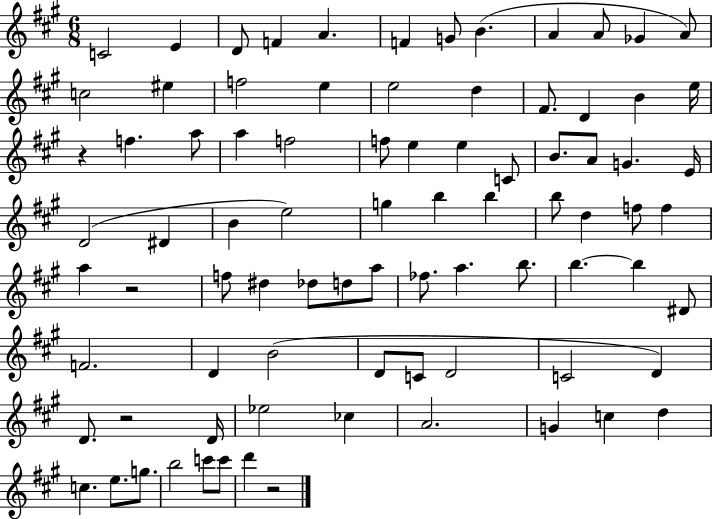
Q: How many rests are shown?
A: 4